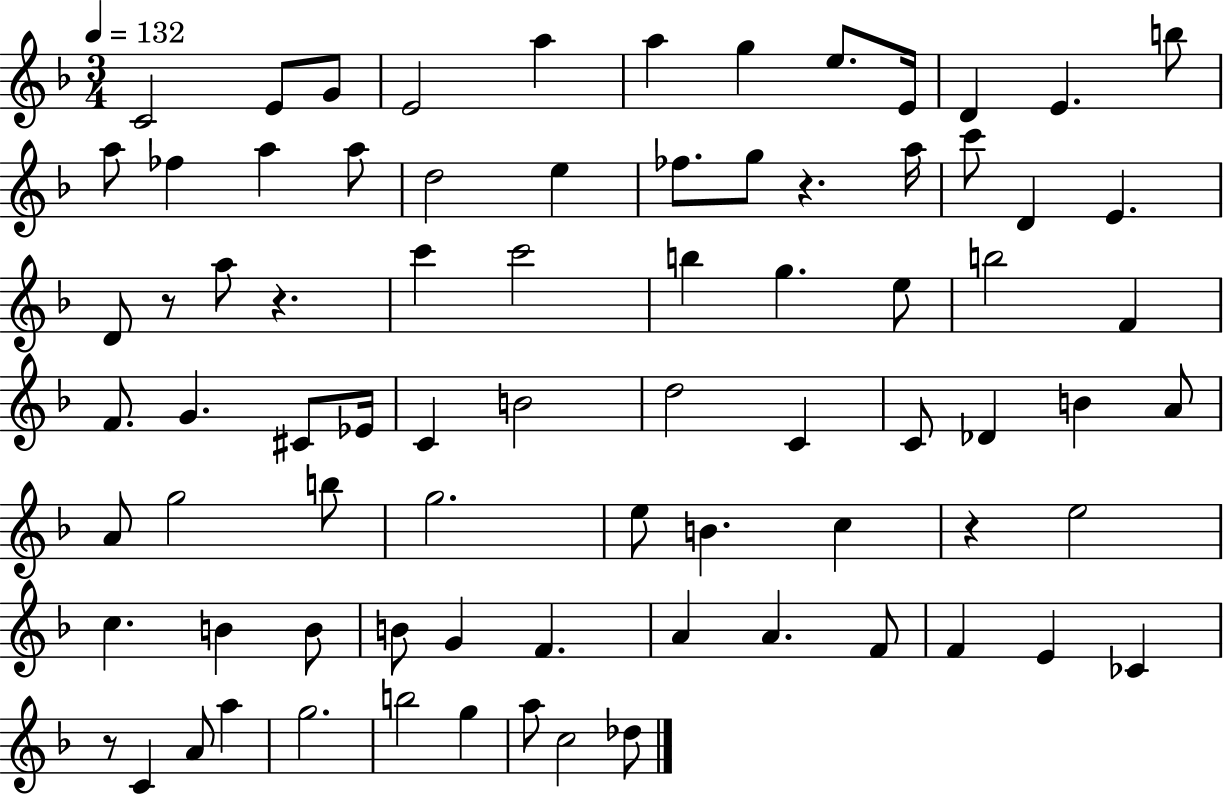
{
  \clef treble
  \numericTimeSignature
  \time 3/4
  \key f \major
  \tempo 4 = 132
  c'2 e'8 g'8 | e'2 a''4 | a''4 g''4 e''8. e'16 | d'4 e'4. b''8 | \break a''8 fes''4 a''4 a''8 | d''2 e''4 | fes''8. g''8 r4. a''16 | c'''8 d'4 e'4. | \break d'8 r8 a''8 r4. | c'''4 c'''2 | b''4 g''4. e''8 | b''2 f'4 | \break f'8. g'4. cis'8 ees'16 | c'4 b'2 | d''2 c'4 | c'8 des'4 b'4 a'8 | \break a'8 g''2 b''8 | g''2. | e''8 b'4. c''4 | r4 e''2 | \break c''4. b'4 b'8 | b'8 g'4 f'4. | a'4 a'4. f'8 | f'4 e'4 ces'4 | \break r8 c'4 a'8 a''4 | g''2. | b''2 g''4 | a''8 c''2 des''8 | \break \bar "|."
}